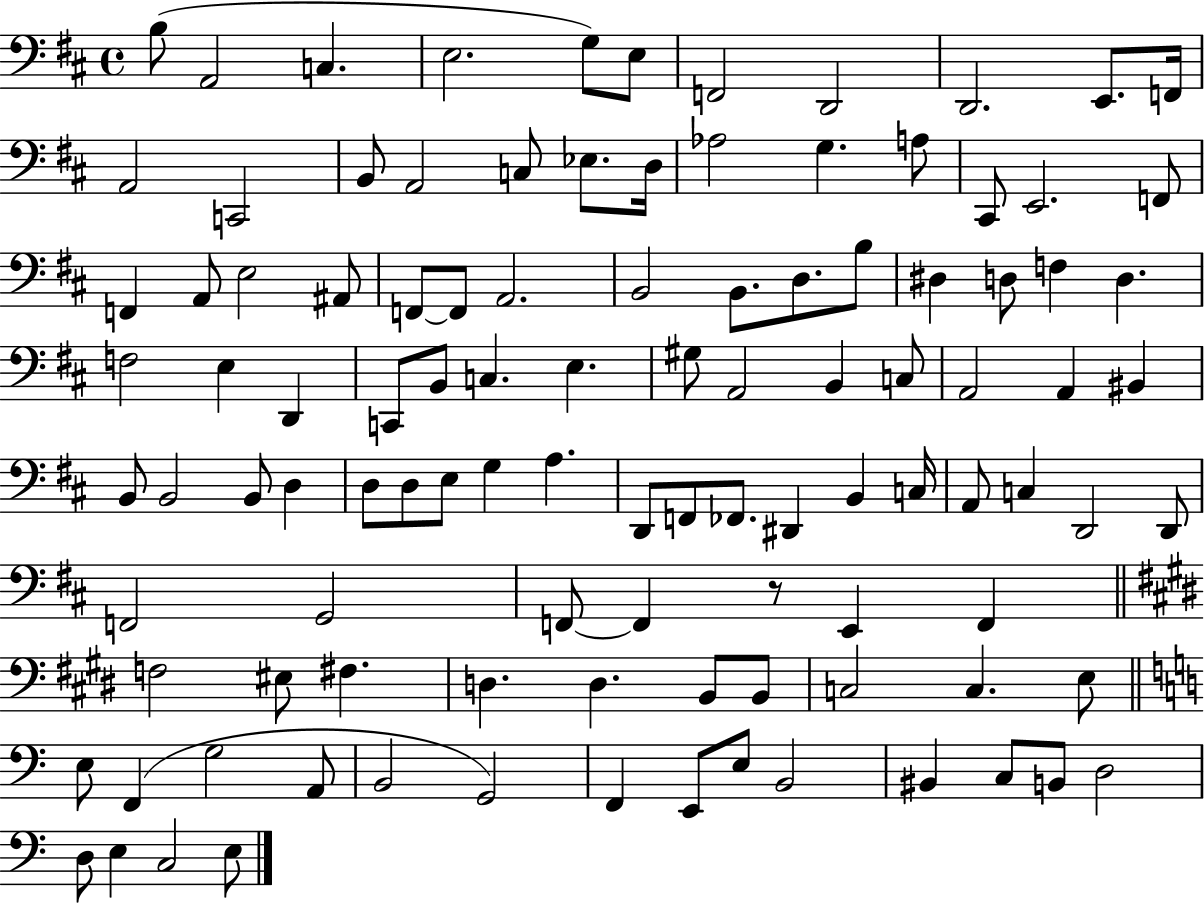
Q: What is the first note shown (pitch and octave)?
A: B3